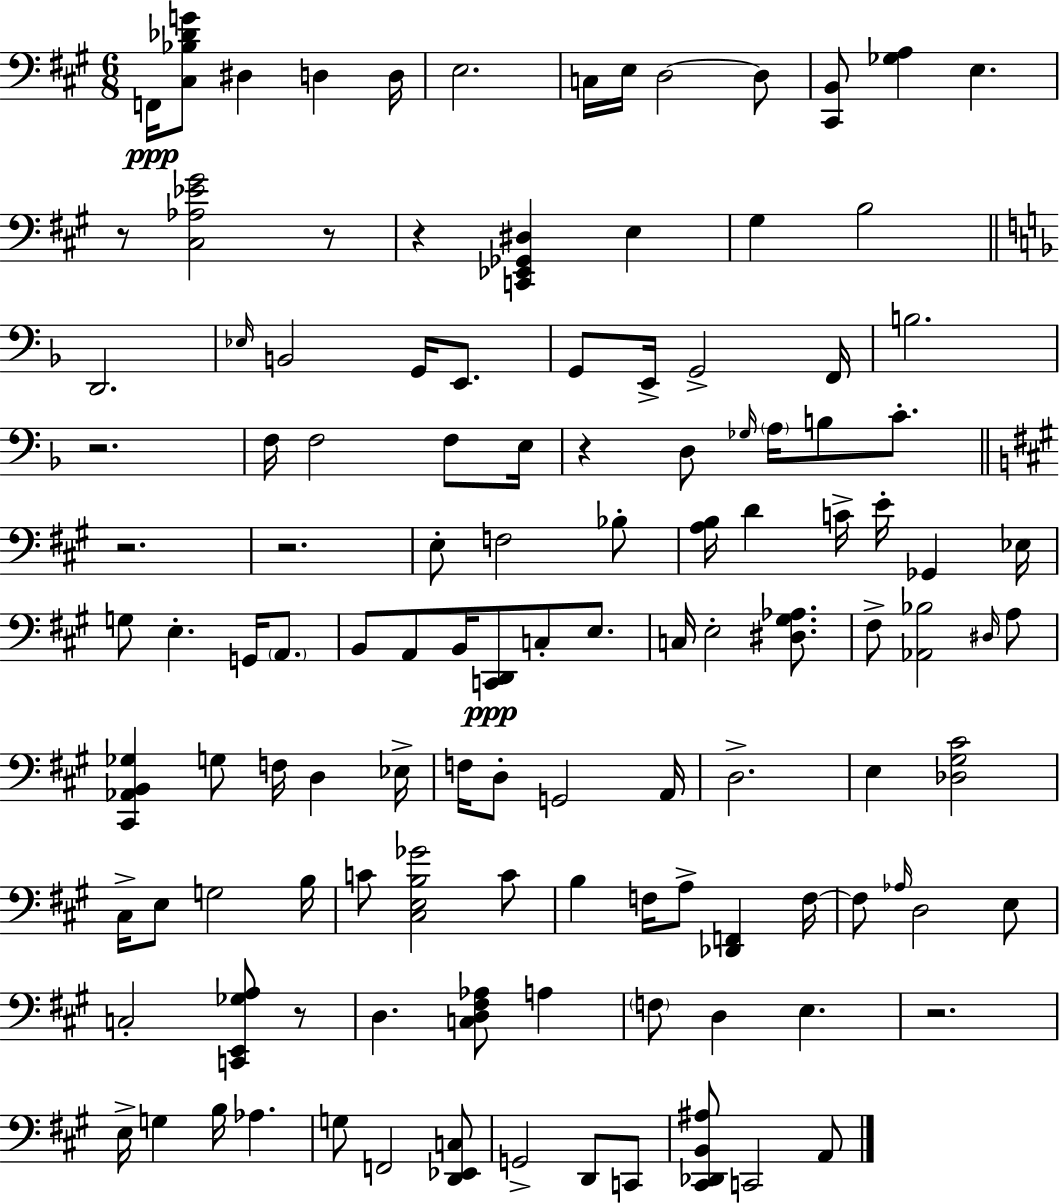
{
  \clef bass
  \numericTimeSignature
  \time 6/8
  \key a \major
  f,16\ppp <cis bes des' g'>8 dis4 d4 d16 | e2. | c16 e16 d2~ d8 | <cis, b,>8 <ges a>4 e4. | \break r8 <cis aes ees' gis'>2 r8 | r4 <c, ees, ges, dis>4 e4 | gis4 b2 | \bar "||" \break \key f \major d,2. | \grace { ees16 } b,2 g,16 e,8. | g,8 e,16-> g,2-> f,16 | b2. | \break r2. | f16 f2 f8 e16 | r4 d8 \grace { ges16 } \parenthesize a16 b8 c'8.-. | \bar "||" \break \key a \major r2. | r2. | e8-. f2 bes8-. | <a b>16 d'4 c'16-> e'16-. ges,4 ees16 | \break g8 e4.-. g,16 \parenthesize a,8. | b,8 a,8 b,16 <c, d,>8\ppp c8-. e8. | c16 e2-. <dis gis aes>8. | fis8-> <aes, bes>2 \grace { dis16 } a8 | \break <cis, aes, b, ges>4 g8 f16 d4 ees16-> | f16 d8-. g,2 a,16 | d2.-> | e4 <des gis cis'>2 | \break cis16-> e8 g2 b16 | c'8 <cis e b ges'>2 c'8 | b4 f16 a8-> <des, f,>4 f16~ | f8 \grace { aes16 } d2 e8 | \break c2-. <c, e, ges a>8 r8 | d4. <c d fis aes>8 a4 | \parenthesize f8 d4 e4. | r2. | \break e16-> g4 b16 aes4. | g8 f,2 <d, ees, c>8 | g,2-> d,8 c,8 | <cis, des, b, ais>8 c,2 a,8 | \break \bar "|."
}